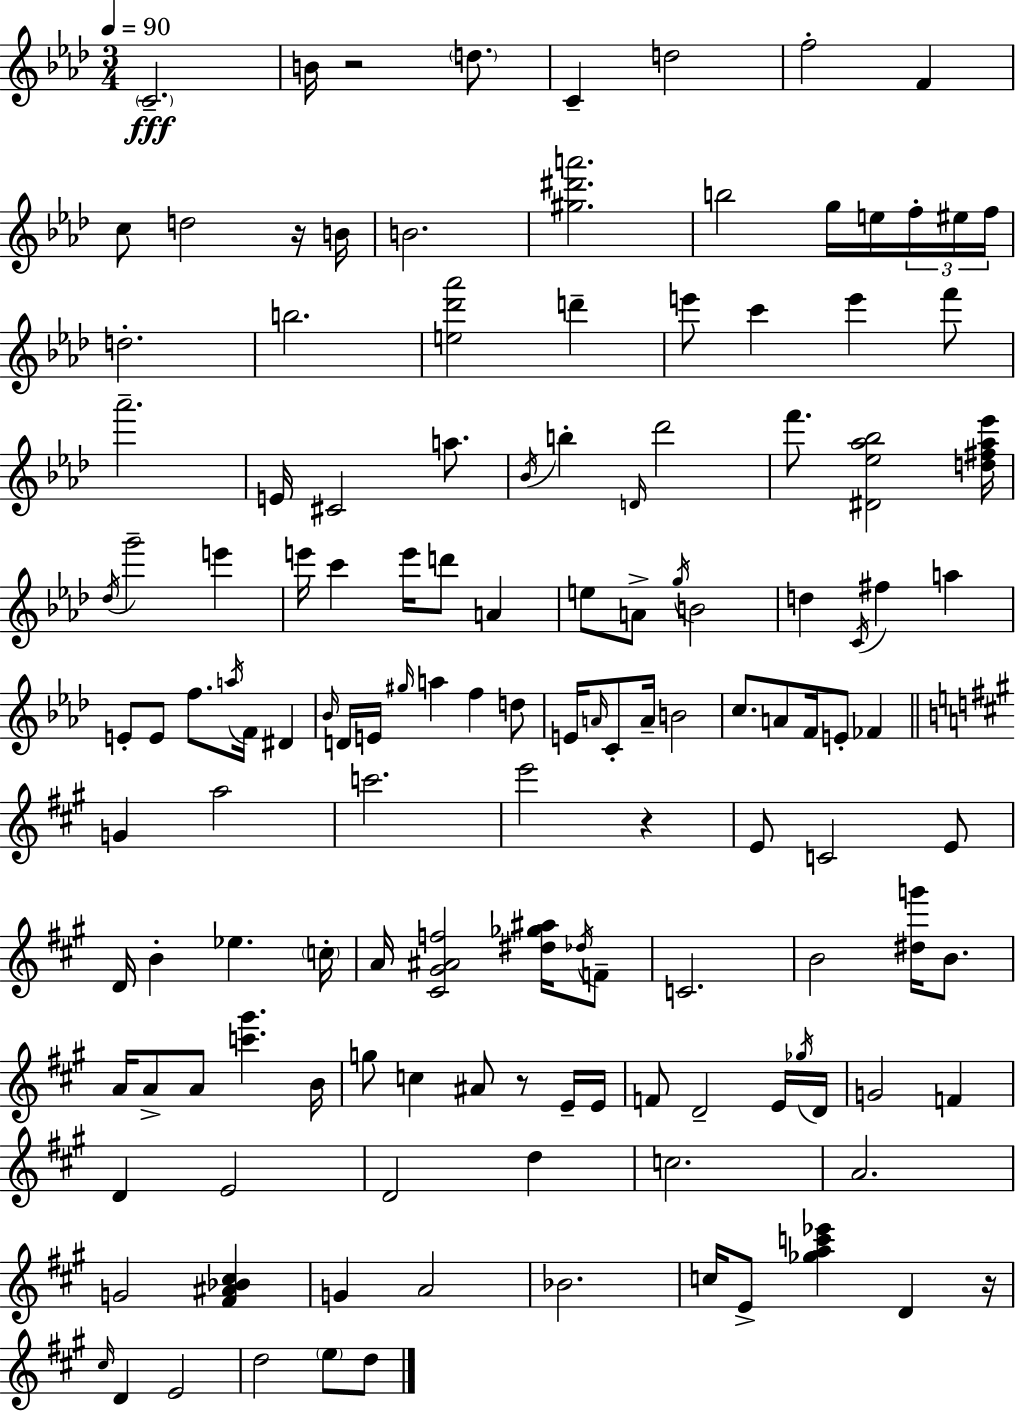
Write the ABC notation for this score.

X:1
T:
M:3/4
L:1/8
Q:1/4=90
K:Fm
!fff!!tenuto!C6 | =B/2 z4 =d3/2 | !tenuto!C2 =d4 | .f4 F2 |
c =d4 z/2 =B/2 | =B6 | [^g^d'=a']6 | =b4 g/2 =e/2 (3.f/2 ^e/2 f/2 |
.=d6 | =b6 | [=ed'a']4 !tenuto!=d'2 | =e' c'2 =e'2 f' |
!tenuto!a'6 | =E/2 ^C4 =a3/2 | {/B/2} .=b2 {=D/2} _d'4 | f'3/2 [^Deab]4 [=d^fae']/2 |
{/d/2} !tenuto!g'4 =e'2 | =e'/2 c'2 =e'/2 =d' =A2 | =e !accent!=A {/g/2} =B4 | =d2 {/C/2} ^f2 =a2 |
.=E =E f3/2 {/=a/2} F/2 ^D2 | {B/2} =D/2 =E/2 {^g/2} =a2 f2 =d | =E/2 {=A/2} .C !tenuto!=A/2 =B4 | c3/2 =A F/2 .=E _F2 ||
K:A
=G2 a4 | =c'6 | e'4 z2 | E =C4 E |
D/2 .B2 _e3 .=c/2 | A/2 [CG^A=f]4 [^d_g^a]/2 {/_d/2} !tenuto!=F | =C6 | B4 [^d=g']/2 B3/2 |
A/2 !accent!A A [=c'g']3 B/2 | =g =c2 ^A z !tenuto!E/2 E/2 | =F !tenuto!D4 E/2 {/_g/2} D/2 | =G4 =F2 |
D2 E4 | D4 d2 | =c6 | A6 |
=G4 [F^A_Bc]2 | =G2 A4 | _B6 | =c/2 !accent!E [_ga=c'_e']2 D2 z/2 |
{c/2} D2 E4 | d4 e d |]